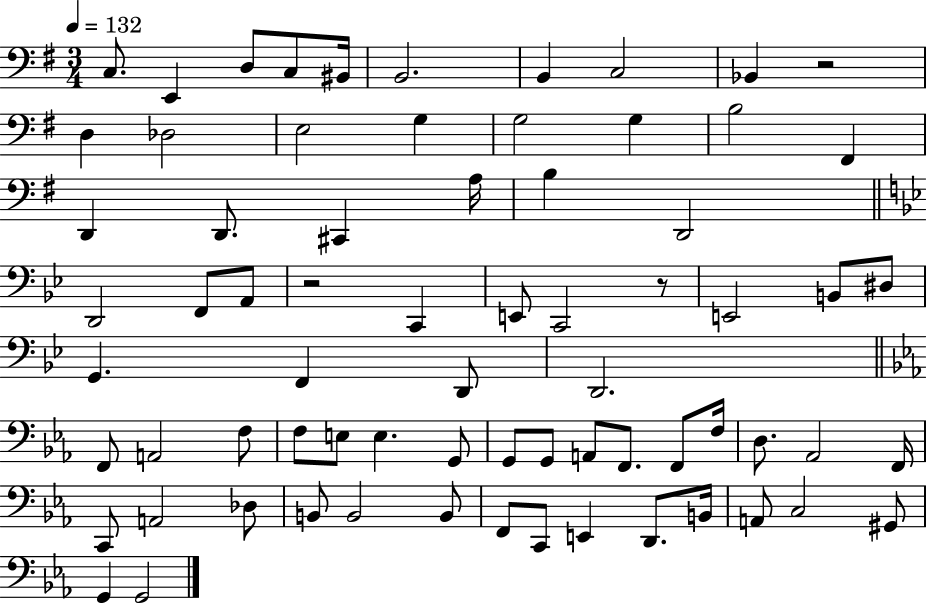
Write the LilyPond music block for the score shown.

{
  \clef bass
  \numericTimeSignature
  \time 3/4
  \key g \major
  \tempo 4 = 132
  c8. e,4 d8 c8 bis,16 | b,2. | b,4 c2 | bes,4 r2 | \break d4 des2 | e2 g4 | g2 g4 | b2 fis,4 | \break d,4 d,8. cis,4 a16 | b4 d,2 | \bar "||" \break \key bes \major d,2 f,8 a,8 | r2 c,4 | e,8 c,2 r8 | e,2 b,8 dis8 | \break g,4. f,4 d,8 | d,2. | \bar "||" \break \key c \minor f,8 a,2 f8 | f8 e8 e4. g,8 | g,8 g,8 a,8 f,8. f,8 f16 | d8. aes,2 f,16 | \break c,8 a,2 des8 | b,8 b,2 b,8 | f,8 c,8 e,4 d,8. b,16 | a,8 c2 gis,8 | \break g,4 g,2 | \bar "|."
}